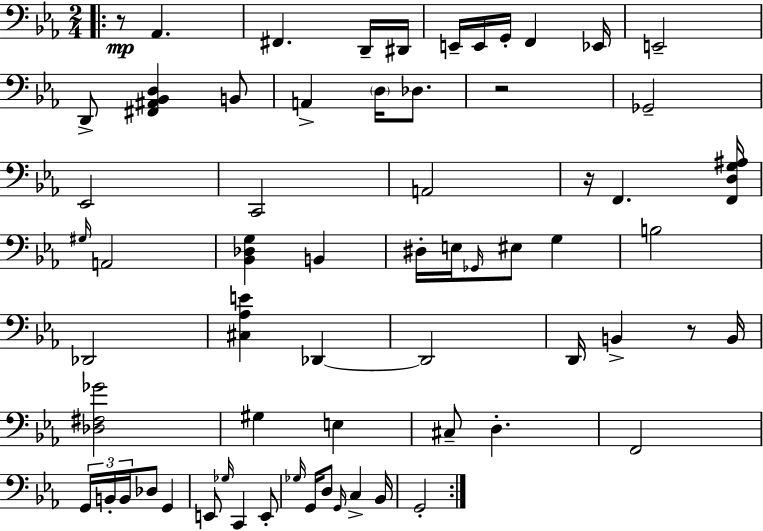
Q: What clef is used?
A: bass